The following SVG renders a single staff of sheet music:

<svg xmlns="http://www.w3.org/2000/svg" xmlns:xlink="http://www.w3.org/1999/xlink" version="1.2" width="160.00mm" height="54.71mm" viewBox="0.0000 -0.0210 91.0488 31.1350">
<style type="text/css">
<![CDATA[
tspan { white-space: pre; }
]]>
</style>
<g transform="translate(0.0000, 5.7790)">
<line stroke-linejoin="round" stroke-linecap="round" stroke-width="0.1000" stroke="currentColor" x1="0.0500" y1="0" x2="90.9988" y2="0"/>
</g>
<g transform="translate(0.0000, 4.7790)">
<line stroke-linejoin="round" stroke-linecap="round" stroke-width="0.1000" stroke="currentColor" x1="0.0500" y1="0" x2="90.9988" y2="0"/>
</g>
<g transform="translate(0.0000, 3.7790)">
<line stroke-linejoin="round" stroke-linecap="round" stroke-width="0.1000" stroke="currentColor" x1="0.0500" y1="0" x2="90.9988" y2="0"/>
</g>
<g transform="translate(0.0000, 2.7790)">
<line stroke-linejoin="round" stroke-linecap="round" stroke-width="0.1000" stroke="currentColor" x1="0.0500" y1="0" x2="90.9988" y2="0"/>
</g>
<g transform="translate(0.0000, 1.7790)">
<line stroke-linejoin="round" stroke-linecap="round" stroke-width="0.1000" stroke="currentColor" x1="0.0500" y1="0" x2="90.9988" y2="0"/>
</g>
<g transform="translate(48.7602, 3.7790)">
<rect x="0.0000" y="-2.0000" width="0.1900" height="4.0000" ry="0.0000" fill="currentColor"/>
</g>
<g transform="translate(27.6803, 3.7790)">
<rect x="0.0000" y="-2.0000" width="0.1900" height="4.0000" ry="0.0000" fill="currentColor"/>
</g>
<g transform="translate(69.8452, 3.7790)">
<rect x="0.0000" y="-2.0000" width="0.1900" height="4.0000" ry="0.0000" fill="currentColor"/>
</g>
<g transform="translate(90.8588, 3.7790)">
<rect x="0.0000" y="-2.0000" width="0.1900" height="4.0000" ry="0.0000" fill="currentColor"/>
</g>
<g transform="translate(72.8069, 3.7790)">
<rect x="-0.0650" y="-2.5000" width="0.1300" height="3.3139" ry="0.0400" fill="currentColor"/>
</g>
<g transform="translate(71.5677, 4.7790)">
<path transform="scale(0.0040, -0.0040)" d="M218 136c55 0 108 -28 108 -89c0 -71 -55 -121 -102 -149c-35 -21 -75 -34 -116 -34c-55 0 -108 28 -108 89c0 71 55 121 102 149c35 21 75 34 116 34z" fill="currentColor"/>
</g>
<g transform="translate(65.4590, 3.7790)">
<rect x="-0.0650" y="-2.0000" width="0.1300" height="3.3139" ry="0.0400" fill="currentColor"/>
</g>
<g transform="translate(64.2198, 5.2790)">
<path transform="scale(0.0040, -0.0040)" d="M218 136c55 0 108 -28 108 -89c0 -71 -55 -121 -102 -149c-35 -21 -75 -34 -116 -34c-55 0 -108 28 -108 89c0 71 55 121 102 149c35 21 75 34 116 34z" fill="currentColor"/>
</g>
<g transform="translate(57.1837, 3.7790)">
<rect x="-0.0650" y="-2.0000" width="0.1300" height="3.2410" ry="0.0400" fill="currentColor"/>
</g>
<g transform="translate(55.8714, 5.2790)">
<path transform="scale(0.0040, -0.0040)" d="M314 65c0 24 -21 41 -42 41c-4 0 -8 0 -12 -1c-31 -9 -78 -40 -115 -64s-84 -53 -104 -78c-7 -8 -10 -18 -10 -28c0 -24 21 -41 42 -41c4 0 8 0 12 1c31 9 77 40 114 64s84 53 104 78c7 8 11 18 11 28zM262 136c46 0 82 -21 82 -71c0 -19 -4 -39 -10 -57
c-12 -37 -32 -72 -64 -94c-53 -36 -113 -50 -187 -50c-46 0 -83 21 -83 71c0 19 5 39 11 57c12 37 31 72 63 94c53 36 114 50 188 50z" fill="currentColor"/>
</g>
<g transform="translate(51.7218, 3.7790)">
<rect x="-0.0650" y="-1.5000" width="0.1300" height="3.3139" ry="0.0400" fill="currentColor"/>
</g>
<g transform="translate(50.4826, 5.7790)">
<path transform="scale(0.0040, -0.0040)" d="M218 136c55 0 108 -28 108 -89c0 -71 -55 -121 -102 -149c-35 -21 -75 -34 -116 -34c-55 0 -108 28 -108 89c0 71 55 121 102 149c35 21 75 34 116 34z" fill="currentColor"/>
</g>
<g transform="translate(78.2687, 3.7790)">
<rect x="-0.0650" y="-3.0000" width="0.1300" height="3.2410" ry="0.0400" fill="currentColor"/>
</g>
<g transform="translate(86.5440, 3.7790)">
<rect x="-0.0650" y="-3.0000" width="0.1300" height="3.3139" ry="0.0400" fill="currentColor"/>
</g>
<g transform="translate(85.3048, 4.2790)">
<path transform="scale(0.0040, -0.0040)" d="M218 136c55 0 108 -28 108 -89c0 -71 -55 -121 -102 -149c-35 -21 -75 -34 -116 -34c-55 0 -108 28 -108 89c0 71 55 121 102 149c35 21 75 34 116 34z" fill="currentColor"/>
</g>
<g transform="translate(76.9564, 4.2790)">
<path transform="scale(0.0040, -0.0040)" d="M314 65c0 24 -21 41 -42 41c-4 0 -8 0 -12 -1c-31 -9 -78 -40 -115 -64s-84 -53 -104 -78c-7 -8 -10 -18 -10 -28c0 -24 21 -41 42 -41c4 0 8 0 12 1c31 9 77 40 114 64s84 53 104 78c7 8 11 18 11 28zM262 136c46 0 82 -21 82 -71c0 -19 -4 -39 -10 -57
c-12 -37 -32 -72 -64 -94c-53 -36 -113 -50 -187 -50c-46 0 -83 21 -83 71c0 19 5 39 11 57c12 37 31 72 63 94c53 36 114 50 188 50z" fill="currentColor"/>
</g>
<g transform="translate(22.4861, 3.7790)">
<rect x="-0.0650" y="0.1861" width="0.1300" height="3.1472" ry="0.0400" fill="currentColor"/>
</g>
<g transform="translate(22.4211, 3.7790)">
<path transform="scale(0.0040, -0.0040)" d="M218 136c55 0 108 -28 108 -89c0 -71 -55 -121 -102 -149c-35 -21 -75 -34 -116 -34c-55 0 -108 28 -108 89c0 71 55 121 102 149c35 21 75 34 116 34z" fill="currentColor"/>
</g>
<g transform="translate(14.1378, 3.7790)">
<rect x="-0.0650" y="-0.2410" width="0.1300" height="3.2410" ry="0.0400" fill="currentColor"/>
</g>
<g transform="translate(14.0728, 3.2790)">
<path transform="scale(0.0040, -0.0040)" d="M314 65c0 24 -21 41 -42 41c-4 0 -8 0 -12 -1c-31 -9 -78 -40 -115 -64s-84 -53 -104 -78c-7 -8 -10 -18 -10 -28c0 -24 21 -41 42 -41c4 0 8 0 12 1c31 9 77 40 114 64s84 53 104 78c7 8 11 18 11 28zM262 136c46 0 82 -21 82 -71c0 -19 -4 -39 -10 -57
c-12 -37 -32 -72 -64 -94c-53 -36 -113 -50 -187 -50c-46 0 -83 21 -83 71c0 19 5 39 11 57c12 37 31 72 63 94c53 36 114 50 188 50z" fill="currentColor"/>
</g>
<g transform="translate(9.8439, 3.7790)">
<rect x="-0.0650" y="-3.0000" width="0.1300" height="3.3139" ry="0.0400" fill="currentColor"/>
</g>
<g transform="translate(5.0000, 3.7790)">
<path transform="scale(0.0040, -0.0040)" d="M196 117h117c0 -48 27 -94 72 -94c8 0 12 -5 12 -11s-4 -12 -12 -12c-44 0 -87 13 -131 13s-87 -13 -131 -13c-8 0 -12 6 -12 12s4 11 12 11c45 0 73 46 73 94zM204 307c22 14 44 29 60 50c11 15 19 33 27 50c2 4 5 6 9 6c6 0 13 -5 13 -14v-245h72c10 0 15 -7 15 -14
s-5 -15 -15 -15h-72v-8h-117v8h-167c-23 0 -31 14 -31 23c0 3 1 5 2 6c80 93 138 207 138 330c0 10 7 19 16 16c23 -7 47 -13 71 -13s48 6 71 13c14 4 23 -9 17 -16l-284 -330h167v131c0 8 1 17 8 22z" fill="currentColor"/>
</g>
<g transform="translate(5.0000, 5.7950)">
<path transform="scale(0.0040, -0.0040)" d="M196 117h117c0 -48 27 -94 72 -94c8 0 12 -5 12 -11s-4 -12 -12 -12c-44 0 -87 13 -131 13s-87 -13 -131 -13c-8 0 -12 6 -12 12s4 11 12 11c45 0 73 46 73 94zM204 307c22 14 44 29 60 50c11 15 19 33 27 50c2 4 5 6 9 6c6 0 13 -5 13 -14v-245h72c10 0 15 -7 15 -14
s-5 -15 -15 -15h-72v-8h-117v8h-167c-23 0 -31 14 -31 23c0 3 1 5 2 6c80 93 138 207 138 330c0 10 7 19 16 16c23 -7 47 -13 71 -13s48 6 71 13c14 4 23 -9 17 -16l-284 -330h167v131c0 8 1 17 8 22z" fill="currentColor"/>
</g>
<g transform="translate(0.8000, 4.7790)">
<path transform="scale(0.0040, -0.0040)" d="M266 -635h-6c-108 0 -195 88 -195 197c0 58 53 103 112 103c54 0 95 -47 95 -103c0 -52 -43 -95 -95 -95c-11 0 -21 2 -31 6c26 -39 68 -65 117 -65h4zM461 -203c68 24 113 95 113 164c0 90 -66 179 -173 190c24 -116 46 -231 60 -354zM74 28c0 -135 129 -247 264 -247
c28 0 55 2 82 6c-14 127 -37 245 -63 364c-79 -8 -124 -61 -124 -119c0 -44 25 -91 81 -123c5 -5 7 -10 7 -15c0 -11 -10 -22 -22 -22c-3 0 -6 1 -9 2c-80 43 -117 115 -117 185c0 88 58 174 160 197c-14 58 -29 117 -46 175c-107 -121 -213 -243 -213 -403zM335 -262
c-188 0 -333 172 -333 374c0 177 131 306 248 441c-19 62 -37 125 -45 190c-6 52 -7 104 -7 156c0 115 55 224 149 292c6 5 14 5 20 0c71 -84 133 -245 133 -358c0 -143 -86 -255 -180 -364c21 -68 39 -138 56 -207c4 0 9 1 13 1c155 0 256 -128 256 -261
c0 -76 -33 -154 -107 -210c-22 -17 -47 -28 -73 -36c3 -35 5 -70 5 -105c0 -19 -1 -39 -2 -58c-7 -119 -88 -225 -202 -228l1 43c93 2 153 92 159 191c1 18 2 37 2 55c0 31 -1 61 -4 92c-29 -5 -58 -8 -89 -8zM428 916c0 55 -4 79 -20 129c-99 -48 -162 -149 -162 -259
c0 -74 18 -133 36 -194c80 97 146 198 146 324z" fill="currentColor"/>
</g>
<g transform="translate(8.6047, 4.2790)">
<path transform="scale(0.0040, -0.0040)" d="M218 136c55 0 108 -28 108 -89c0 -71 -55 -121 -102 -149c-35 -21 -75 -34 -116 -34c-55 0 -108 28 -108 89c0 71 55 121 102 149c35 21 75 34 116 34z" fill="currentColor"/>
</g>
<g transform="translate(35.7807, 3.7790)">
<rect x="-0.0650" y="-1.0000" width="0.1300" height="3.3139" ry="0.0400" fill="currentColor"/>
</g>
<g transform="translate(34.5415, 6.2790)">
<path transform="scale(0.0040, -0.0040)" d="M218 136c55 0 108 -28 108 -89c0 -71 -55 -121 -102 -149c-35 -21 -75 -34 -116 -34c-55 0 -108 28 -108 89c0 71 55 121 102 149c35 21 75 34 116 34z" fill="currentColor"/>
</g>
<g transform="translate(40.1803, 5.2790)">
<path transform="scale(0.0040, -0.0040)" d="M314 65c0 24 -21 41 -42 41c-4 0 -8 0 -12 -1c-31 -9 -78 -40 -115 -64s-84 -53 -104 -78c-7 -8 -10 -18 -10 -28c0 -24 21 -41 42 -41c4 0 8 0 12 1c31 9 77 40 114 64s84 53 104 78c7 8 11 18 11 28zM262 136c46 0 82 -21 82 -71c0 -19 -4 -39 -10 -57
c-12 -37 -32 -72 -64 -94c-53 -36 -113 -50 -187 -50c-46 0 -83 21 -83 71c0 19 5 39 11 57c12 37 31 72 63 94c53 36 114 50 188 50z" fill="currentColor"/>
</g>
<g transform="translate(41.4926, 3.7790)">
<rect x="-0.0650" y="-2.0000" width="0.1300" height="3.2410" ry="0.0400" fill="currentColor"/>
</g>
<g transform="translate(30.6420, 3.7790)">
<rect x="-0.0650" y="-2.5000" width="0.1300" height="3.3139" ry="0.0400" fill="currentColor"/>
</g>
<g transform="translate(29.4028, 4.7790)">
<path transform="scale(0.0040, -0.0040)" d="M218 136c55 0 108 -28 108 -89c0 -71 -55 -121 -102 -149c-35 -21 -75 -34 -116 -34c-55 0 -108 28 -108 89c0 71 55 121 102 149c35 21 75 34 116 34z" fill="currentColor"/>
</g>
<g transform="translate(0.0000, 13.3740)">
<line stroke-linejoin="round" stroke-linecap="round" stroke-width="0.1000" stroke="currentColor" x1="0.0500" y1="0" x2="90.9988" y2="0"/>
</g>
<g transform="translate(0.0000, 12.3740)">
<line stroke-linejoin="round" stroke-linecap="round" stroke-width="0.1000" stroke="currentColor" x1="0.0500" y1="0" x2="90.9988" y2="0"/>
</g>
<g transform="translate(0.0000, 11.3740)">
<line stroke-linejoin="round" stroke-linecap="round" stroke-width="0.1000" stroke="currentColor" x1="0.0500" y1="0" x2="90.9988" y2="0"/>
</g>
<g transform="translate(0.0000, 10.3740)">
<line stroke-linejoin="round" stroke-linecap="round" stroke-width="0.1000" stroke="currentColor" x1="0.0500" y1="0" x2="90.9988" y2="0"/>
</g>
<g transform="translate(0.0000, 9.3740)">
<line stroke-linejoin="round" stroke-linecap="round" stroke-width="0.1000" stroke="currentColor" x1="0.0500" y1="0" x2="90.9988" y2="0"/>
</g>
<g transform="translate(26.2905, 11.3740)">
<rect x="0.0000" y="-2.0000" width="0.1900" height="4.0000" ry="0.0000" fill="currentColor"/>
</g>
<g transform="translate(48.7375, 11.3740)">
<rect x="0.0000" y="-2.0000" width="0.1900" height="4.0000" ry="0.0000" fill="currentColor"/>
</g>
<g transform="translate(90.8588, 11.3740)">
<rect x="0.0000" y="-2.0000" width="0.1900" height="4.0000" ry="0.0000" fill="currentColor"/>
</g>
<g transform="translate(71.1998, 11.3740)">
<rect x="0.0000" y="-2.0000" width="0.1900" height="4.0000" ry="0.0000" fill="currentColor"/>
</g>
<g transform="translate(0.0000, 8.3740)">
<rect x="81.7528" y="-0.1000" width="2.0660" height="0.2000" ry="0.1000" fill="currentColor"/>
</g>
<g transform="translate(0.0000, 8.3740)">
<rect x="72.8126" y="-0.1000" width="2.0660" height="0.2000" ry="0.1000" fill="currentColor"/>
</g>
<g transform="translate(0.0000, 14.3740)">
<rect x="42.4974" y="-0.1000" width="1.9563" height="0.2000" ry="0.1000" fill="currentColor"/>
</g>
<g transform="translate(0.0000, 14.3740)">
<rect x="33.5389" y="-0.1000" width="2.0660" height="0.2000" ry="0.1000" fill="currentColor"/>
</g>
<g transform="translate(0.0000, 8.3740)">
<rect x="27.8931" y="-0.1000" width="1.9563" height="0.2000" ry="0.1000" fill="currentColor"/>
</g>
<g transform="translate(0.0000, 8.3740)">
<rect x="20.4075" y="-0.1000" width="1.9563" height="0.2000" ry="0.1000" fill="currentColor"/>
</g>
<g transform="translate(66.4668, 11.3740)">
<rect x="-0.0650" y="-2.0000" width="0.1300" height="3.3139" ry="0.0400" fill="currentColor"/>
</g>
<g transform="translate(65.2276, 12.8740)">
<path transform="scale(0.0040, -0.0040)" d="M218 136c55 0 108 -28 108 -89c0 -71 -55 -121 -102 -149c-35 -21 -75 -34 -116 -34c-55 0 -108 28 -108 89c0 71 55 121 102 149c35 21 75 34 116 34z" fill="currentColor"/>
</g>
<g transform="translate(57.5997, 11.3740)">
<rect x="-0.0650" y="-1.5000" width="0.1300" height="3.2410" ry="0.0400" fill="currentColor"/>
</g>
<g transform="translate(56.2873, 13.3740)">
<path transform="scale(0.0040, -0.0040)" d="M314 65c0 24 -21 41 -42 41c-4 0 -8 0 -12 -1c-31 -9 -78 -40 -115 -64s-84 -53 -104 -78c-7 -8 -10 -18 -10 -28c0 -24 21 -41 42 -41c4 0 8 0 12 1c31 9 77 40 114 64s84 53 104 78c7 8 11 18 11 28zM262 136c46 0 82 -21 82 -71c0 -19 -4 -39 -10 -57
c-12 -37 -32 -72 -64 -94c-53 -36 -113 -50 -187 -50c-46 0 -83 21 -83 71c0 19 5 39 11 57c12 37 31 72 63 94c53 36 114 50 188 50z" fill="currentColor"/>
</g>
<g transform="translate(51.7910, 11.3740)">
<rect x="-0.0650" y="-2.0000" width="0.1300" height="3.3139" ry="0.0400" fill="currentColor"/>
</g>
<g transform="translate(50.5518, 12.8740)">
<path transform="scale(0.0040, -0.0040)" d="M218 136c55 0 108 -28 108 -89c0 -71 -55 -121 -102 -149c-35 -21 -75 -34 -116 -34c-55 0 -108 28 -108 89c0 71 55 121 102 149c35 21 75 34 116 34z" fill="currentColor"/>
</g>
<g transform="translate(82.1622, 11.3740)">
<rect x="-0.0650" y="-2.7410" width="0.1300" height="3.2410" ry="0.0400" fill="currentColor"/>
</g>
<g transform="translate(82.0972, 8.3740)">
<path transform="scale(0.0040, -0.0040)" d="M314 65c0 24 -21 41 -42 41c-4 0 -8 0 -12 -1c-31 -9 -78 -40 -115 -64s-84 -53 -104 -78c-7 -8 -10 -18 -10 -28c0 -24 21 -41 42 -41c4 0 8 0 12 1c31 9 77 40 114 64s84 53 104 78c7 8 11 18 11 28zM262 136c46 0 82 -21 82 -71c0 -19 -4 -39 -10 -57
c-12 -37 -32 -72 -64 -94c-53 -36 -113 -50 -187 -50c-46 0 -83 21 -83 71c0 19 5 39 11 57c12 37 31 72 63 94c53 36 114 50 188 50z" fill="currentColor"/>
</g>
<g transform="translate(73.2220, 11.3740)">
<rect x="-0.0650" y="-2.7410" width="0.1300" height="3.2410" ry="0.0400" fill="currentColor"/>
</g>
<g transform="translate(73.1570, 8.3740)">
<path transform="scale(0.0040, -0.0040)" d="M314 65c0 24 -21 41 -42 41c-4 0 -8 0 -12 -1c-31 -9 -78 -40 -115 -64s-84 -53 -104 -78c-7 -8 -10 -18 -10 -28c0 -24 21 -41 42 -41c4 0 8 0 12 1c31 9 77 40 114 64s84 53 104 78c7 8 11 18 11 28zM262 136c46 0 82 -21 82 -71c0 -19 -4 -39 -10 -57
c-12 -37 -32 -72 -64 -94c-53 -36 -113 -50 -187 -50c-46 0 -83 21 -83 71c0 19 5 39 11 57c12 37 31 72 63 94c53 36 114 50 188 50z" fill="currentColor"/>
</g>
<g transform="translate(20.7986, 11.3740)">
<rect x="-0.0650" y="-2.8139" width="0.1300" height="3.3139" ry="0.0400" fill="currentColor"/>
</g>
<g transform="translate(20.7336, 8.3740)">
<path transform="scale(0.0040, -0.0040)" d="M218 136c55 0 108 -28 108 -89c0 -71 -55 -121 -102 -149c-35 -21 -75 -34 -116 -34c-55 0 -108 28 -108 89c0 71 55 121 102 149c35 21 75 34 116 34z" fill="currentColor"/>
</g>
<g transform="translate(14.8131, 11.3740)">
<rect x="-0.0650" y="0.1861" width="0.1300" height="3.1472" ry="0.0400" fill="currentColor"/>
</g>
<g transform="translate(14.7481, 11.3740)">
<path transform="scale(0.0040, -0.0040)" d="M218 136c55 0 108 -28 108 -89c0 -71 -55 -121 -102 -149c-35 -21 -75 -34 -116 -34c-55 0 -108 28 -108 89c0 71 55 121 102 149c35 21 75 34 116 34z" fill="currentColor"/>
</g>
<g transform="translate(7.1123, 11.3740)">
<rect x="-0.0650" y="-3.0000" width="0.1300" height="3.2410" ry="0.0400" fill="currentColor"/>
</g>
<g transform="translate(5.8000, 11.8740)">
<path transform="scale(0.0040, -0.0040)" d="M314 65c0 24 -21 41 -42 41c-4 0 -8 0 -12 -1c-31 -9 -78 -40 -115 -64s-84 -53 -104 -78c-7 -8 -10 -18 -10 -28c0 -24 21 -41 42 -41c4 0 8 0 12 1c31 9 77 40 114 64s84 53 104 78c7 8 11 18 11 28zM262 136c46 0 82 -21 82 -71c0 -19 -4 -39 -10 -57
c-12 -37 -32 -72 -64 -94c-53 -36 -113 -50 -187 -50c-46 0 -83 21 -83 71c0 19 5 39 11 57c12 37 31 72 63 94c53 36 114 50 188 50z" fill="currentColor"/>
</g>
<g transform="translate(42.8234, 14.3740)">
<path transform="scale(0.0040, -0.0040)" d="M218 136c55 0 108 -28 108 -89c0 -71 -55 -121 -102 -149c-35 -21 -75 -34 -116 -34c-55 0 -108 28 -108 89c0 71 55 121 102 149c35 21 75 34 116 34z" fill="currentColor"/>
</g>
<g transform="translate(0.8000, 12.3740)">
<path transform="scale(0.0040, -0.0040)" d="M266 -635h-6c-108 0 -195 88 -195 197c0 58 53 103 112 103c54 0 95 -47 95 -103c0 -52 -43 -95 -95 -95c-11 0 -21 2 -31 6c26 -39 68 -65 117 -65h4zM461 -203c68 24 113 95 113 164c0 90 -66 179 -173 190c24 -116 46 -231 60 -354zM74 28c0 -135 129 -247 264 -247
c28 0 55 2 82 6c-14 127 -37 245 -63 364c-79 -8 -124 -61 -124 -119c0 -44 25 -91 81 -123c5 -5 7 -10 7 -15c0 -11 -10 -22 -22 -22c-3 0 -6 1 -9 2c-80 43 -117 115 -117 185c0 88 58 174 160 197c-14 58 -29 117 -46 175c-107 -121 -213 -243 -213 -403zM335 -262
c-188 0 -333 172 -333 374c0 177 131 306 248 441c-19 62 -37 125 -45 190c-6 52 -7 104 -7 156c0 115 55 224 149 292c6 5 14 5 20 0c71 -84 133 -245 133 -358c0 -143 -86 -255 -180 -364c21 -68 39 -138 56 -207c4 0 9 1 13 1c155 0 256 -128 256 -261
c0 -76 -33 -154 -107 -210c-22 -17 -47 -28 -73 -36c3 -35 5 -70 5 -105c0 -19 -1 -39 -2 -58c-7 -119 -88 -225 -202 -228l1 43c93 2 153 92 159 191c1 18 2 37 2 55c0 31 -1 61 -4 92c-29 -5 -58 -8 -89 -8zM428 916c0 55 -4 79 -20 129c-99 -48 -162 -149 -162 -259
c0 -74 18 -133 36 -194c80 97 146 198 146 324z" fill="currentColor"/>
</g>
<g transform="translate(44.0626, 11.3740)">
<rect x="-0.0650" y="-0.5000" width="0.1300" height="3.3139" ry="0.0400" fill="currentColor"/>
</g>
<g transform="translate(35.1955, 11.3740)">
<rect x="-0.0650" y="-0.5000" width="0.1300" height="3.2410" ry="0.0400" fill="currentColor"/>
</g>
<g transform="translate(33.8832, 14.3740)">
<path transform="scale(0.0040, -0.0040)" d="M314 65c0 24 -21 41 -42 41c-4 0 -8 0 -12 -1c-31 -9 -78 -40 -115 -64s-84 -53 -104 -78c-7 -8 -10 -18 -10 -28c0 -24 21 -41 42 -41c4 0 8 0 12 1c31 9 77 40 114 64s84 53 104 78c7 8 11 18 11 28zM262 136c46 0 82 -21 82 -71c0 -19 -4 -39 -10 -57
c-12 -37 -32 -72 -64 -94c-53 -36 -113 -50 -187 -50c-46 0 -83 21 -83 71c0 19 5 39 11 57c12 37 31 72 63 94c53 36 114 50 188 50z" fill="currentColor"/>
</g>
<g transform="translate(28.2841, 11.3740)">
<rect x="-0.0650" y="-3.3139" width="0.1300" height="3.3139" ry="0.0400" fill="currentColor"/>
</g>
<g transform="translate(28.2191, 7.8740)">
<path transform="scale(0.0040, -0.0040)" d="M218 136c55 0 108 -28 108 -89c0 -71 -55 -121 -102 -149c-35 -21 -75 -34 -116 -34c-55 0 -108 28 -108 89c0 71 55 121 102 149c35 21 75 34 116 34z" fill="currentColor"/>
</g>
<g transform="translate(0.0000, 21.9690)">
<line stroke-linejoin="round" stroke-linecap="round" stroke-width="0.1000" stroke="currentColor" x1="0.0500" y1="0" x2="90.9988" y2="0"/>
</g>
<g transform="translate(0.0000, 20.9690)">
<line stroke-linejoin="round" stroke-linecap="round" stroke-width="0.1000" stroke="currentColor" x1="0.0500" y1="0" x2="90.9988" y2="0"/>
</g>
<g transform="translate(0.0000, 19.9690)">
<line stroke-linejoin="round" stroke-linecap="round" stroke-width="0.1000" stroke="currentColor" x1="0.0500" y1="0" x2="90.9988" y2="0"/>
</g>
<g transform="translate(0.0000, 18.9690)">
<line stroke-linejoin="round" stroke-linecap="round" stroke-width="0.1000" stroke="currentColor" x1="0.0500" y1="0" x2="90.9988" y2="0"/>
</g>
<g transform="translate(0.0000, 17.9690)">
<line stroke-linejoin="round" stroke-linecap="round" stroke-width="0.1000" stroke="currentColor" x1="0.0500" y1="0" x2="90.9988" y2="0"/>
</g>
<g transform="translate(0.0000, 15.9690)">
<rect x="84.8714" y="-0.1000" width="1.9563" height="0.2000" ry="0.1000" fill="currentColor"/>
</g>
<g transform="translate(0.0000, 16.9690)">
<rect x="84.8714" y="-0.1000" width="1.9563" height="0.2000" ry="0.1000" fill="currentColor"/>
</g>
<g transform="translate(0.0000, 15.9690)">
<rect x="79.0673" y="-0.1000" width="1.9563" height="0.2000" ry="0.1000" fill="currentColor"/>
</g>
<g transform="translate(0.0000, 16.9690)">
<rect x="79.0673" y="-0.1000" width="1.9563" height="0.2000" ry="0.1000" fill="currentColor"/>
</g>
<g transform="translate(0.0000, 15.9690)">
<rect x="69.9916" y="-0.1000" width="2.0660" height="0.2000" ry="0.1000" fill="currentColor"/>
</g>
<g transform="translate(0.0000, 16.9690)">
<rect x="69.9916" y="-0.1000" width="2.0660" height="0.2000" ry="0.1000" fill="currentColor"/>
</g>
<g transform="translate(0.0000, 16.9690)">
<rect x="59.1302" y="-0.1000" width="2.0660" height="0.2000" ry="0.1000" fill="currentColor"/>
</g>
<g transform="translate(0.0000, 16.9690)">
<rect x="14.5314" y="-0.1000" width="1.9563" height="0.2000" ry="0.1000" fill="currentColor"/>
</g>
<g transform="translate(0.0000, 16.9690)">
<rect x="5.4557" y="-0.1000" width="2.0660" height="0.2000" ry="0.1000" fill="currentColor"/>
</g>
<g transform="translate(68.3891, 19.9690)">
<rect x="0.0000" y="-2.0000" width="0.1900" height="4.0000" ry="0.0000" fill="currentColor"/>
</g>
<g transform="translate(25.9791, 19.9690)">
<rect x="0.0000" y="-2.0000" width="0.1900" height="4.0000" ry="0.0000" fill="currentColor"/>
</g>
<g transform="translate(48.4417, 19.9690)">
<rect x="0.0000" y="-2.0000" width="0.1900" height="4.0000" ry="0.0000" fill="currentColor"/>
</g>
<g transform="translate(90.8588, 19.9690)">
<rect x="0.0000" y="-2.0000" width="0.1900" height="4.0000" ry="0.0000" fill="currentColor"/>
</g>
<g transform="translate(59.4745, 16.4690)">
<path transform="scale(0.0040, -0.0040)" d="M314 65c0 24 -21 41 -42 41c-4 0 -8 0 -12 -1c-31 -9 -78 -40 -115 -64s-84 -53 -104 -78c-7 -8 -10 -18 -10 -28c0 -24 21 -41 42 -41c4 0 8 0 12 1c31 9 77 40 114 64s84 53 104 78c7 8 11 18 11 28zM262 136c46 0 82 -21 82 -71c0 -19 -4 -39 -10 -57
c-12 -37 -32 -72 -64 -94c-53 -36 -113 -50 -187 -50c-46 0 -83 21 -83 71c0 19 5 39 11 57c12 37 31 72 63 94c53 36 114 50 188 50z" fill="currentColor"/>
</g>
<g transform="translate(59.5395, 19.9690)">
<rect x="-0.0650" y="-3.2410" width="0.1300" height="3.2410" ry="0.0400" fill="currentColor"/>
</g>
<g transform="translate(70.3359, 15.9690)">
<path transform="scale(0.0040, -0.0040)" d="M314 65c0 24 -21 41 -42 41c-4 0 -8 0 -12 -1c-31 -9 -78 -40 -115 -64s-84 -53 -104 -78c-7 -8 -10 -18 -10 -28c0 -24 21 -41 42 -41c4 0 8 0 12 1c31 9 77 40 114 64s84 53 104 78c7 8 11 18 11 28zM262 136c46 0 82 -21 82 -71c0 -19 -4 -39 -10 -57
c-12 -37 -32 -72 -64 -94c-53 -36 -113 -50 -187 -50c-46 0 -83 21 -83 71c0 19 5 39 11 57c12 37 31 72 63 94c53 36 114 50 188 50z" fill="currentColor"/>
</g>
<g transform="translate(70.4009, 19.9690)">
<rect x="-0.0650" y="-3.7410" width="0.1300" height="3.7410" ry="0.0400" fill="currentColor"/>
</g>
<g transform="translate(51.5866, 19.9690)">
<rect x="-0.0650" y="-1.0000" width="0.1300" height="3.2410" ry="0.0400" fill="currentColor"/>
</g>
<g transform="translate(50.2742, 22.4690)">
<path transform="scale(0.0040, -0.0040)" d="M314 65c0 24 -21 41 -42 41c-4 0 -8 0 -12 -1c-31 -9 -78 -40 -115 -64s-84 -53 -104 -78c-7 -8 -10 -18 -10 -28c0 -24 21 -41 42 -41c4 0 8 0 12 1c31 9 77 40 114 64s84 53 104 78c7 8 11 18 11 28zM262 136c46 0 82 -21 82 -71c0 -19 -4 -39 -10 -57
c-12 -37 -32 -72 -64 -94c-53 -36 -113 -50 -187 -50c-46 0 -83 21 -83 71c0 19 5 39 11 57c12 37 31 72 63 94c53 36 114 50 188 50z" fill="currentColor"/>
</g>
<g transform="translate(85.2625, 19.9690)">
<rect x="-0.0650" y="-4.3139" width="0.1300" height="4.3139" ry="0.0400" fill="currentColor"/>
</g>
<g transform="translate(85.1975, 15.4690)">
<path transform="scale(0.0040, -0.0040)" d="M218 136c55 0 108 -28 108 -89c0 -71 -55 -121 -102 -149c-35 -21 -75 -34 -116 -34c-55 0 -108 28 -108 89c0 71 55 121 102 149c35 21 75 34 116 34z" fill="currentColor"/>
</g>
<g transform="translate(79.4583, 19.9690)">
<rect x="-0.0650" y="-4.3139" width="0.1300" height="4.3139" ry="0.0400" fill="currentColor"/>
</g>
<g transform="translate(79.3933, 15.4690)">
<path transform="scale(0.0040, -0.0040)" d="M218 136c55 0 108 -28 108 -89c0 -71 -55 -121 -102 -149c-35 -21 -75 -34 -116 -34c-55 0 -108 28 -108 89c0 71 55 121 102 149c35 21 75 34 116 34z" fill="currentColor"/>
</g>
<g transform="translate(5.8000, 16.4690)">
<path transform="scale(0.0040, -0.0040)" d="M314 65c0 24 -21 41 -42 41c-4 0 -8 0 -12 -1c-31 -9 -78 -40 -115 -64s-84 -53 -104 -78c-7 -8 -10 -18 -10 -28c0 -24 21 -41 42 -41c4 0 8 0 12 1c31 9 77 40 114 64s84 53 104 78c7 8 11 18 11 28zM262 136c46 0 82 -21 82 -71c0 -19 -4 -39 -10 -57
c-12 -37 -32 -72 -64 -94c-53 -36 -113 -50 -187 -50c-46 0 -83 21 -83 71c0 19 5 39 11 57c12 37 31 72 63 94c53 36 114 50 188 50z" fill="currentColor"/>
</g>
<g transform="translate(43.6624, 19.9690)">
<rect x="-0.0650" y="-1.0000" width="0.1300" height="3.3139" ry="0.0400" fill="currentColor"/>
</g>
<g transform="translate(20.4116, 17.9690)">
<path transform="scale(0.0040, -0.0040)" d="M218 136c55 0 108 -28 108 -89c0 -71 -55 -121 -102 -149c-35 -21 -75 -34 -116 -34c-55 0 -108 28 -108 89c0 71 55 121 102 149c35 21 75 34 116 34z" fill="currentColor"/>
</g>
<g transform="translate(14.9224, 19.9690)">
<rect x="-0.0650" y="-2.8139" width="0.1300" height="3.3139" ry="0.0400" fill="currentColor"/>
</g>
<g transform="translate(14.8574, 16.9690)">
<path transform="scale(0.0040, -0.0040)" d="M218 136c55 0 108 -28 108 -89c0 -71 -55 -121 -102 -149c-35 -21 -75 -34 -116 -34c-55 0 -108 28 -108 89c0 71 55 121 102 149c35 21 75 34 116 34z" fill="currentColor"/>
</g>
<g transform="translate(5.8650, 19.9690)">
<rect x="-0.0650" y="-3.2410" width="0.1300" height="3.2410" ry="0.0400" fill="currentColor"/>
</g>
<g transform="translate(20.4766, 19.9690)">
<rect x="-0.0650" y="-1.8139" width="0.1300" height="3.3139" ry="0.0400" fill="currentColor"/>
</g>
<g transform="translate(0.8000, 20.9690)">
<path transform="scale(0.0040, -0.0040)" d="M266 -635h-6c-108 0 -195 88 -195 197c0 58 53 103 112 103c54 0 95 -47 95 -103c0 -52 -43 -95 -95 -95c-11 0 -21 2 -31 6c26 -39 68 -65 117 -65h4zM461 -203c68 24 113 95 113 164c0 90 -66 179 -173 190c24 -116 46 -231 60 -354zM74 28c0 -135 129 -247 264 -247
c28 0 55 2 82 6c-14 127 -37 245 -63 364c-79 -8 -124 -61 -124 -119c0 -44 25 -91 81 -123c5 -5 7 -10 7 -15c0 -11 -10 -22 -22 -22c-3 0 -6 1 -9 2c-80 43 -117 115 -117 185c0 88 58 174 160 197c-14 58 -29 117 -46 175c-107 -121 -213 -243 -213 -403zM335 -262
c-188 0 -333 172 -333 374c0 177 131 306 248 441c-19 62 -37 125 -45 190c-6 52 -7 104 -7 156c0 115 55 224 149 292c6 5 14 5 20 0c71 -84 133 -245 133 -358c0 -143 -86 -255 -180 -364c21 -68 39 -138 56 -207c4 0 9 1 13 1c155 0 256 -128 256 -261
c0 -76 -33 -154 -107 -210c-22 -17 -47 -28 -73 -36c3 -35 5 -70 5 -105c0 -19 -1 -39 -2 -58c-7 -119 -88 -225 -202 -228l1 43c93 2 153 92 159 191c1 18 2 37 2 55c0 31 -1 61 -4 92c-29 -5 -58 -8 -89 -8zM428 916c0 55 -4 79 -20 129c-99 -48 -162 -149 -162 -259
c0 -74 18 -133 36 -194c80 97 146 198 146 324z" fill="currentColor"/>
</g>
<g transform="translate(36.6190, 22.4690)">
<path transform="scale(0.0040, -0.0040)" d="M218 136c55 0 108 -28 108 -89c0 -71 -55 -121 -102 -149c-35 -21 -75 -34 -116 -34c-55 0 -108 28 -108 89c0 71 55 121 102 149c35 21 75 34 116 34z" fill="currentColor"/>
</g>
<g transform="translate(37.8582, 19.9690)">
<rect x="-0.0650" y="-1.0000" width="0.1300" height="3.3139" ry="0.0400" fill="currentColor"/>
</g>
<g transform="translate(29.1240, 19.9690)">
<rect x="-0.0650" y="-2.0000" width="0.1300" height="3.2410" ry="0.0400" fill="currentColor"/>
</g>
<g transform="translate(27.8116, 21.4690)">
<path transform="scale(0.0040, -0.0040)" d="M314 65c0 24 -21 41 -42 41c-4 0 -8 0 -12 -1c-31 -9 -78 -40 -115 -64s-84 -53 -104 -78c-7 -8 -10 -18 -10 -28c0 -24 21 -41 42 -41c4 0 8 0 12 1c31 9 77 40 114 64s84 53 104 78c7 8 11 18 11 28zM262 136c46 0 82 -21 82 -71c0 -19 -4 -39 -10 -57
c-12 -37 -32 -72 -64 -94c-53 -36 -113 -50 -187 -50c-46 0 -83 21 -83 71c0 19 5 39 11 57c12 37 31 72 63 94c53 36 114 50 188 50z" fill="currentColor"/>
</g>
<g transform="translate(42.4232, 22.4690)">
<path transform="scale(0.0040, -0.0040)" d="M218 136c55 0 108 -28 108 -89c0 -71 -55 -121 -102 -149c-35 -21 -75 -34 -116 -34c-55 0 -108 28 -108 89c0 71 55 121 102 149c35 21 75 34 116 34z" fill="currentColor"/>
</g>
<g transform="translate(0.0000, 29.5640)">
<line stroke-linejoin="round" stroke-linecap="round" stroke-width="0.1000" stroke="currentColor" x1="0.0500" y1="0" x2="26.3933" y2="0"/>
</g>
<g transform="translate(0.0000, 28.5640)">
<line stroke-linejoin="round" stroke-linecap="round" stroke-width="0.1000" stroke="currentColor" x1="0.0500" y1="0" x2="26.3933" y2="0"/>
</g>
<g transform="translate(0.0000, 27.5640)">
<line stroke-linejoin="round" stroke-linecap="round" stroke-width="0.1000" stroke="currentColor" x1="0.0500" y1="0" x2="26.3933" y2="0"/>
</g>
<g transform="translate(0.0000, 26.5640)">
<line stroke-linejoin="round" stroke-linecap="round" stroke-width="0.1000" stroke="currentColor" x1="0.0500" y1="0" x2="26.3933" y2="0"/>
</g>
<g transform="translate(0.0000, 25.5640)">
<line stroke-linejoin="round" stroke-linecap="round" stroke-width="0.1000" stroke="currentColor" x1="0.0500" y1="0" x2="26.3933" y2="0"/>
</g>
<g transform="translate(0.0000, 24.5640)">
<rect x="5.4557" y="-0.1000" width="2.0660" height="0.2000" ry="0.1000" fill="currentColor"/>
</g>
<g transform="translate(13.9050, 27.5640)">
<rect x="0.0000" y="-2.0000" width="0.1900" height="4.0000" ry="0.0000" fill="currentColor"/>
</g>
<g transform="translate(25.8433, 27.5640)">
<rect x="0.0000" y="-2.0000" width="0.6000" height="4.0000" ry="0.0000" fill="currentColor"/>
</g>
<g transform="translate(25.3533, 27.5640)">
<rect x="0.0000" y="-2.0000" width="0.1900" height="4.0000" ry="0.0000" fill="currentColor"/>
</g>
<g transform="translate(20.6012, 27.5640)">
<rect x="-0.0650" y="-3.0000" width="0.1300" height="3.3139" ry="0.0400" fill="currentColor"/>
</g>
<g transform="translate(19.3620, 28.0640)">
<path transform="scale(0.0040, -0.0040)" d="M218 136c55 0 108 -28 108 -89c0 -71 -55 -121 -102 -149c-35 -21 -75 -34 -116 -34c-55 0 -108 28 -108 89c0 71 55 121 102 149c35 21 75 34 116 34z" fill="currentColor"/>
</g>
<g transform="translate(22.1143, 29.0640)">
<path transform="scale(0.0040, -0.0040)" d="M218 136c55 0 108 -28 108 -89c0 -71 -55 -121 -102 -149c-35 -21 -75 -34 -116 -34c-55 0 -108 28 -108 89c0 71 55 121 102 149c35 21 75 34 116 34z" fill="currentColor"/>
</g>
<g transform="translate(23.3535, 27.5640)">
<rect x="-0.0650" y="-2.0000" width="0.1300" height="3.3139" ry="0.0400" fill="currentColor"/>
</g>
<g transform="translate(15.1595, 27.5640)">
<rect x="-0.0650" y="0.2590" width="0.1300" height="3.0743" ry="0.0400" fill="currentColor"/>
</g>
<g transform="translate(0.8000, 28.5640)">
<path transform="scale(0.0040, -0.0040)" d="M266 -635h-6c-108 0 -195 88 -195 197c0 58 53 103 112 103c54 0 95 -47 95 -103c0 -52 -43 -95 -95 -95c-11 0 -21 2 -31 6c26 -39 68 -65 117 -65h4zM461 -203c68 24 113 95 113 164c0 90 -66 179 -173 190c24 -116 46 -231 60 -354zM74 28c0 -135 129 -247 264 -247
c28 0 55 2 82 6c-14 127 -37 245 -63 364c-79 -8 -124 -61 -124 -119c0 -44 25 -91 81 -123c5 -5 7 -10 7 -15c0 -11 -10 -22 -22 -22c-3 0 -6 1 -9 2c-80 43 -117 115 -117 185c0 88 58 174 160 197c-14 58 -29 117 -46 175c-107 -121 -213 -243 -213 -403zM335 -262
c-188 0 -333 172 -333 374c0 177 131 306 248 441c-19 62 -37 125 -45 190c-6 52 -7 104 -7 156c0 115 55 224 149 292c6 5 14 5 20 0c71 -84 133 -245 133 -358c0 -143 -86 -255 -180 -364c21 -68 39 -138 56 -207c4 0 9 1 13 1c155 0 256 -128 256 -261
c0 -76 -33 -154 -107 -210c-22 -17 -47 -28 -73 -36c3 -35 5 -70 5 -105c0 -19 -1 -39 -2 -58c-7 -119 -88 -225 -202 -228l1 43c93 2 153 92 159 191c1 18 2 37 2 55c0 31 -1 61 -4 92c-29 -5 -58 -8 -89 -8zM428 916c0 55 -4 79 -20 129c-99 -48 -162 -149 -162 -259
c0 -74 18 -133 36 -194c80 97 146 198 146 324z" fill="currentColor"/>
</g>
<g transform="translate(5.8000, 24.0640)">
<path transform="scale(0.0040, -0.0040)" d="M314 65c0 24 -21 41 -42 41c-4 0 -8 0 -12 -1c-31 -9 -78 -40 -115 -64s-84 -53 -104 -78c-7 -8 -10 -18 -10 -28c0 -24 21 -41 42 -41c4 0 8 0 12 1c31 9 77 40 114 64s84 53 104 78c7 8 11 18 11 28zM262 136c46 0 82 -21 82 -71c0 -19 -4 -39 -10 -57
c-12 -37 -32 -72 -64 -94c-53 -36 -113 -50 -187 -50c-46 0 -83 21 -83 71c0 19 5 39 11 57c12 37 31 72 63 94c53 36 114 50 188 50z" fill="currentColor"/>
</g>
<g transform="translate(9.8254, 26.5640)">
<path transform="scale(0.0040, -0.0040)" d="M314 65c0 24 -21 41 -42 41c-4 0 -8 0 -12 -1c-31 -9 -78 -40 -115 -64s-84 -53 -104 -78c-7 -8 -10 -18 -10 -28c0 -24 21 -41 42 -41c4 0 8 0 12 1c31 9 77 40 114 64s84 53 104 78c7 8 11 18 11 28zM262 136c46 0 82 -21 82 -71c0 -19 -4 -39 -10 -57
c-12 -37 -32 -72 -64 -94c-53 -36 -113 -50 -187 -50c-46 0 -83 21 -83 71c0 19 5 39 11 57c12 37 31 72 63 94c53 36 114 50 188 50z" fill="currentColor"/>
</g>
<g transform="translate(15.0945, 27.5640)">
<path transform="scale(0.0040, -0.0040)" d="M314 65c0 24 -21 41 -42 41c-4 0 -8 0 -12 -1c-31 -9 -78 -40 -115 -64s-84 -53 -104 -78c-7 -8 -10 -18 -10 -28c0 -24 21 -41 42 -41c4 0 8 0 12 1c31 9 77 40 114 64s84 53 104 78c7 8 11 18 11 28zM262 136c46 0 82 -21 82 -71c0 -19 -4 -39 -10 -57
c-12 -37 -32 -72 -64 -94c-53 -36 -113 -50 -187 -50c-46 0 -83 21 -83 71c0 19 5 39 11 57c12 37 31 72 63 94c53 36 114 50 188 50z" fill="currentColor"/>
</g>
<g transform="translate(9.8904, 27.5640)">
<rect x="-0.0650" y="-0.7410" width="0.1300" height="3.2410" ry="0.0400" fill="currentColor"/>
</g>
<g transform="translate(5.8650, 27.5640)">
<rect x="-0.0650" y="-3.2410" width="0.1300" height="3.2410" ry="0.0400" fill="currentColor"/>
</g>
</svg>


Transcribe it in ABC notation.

X:1
T:
M:4/4
L:1/8
K:C
A2 c4 B2 | G2 D2 F4 | E2 F4 F2 | G2 A4 A2 |
A4 B2 a2 | b2 C4 C2 | F2 E4 F2 | a4 a4 |
b4 a2 f2 | F4 D2 D2 | D4 b4 | c'4 d'2 d'2 |
b4 d4 | B4 A2 F2 |]